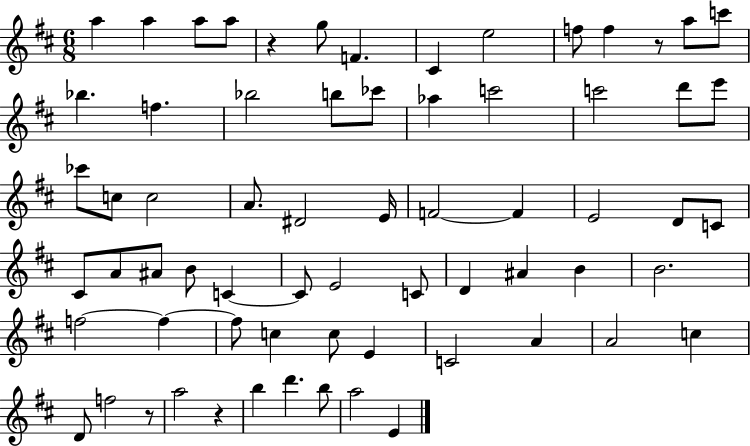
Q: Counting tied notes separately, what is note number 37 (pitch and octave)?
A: B4